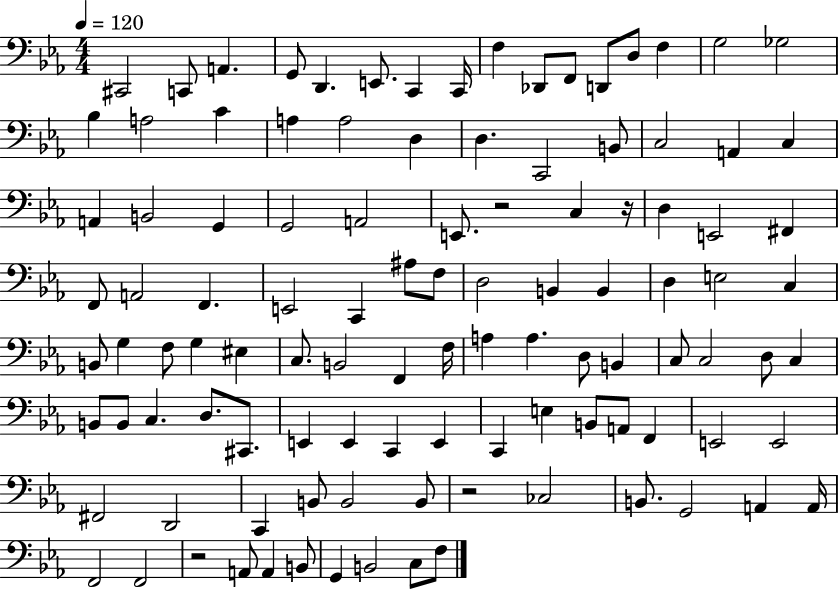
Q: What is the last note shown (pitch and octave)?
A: F3